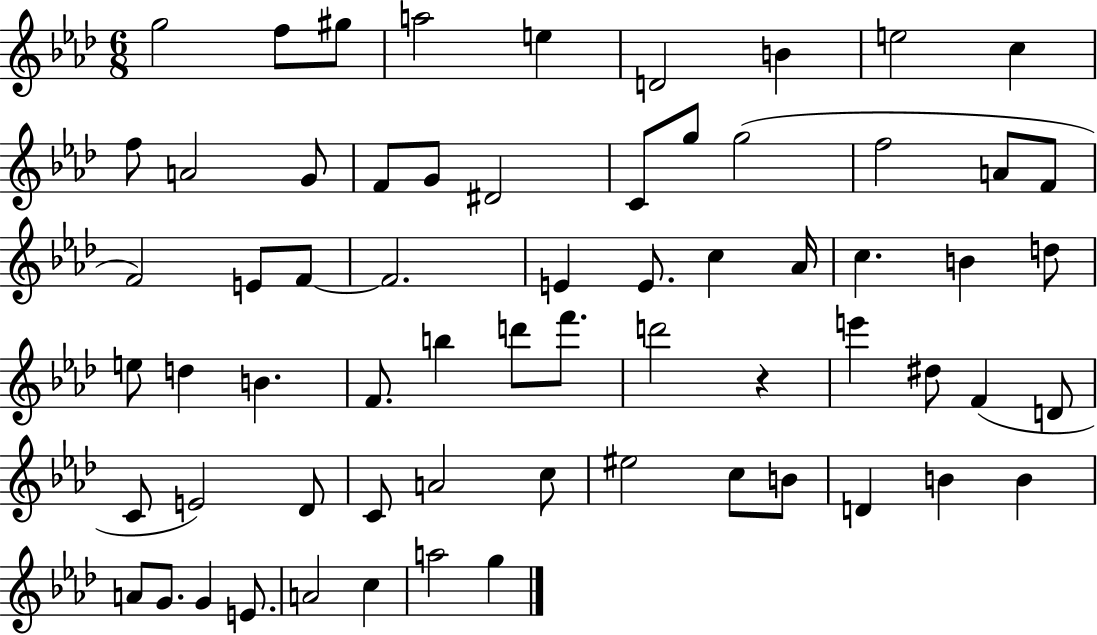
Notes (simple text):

G5/h F5/e G#5/e A5/h E5/q D4/h B4/q E5/h C5/q F5/e A4/h G4/e F4/e G4/e D#4/h C4/e G5/e G5/h F5/h A4/e F4/e F4/h E4/e F4/e F4/h. E4/q E4/e. C5/q Ab4/s C5/q. B4/q D5/e E5/e D5/q B4/q. F4/e. B5/q D6/e F6/e. D6/h R/q E6/q D#5/e F4/q D4/e C4/e E4/h Db4/e C4/e A4/h C5/e E#5/h C5/e B4/e D4/q B4/q B4/q A4/e G4/e. G4/q E4/e. A4/h C5/q A5/h G5/q